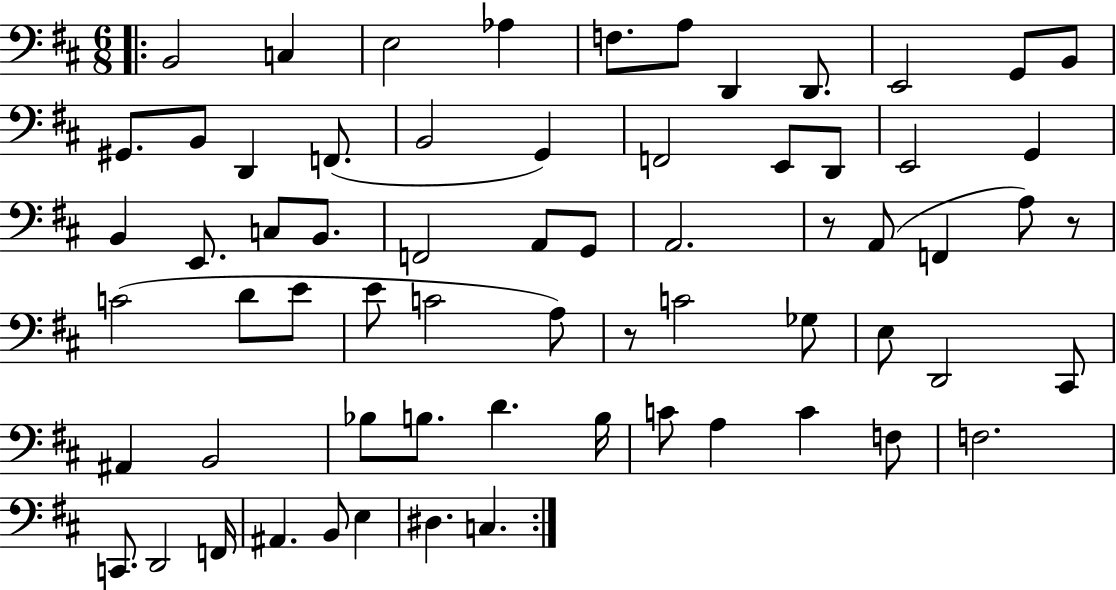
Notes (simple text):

B2/h C3/q E3/h Ab3/q F3/e. A3/e D2/q D2/e. E2/h G2/e B2/e G#2/e. B2/e D2/q F2/e. B2/h G2/q F2/h E2/e D2/e E2/h G2/q B2/q E2/e. C3/e B2/e. F2/h A2/e G2/e A2/h. R/e A2/e F2/q A3/e R/e C4/h D4/e E4/e E4/e C4/h A3/e R/e C4/h Gb3/e E3/e D2/h C#2/e A#2/q B2/h Bb3/e B3/e. D4/q. B3/s C4/e A3/q C4/q F3/e F3/h. C2/e. D2/h F2/s A#2/q. B2/e E3/q D#3/q. C3/q.